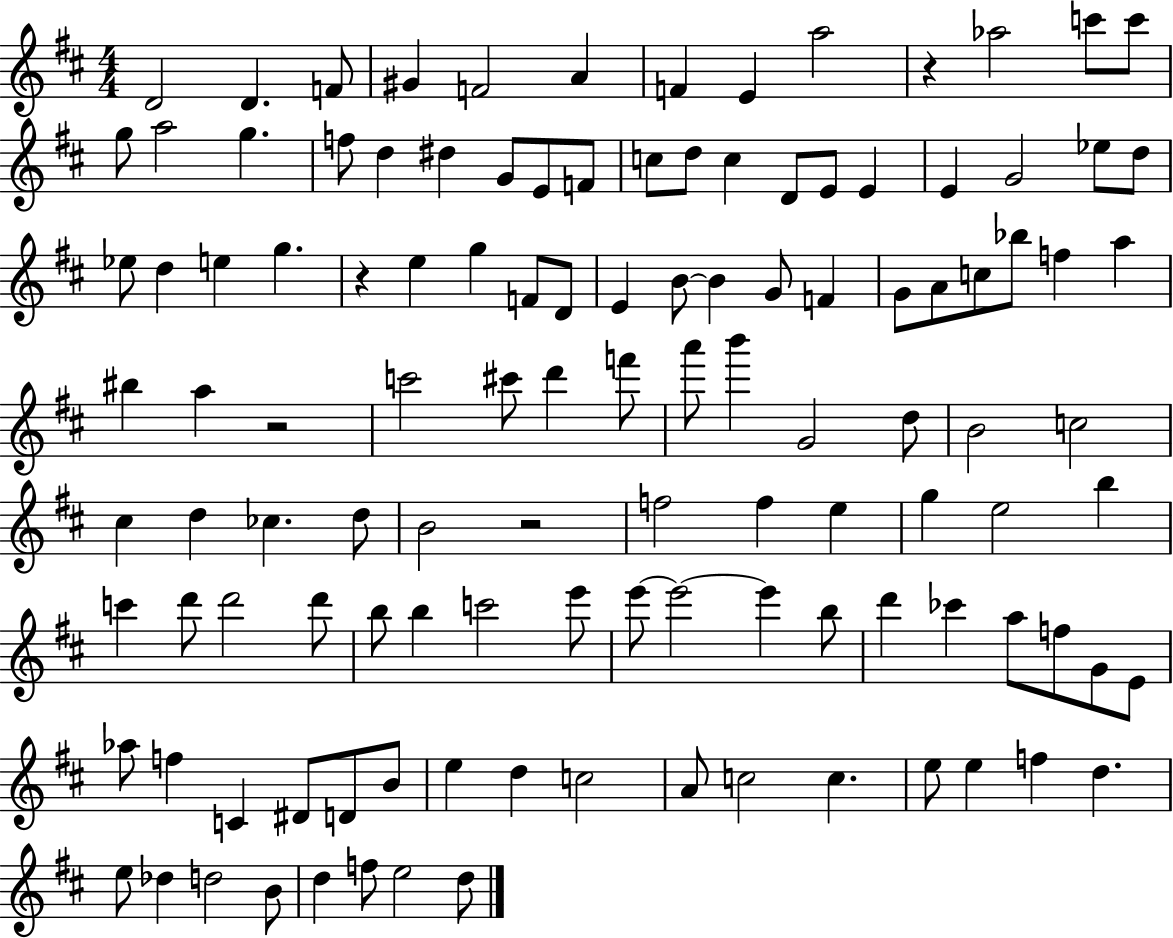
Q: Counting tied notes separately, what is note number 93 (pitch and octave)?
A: F5